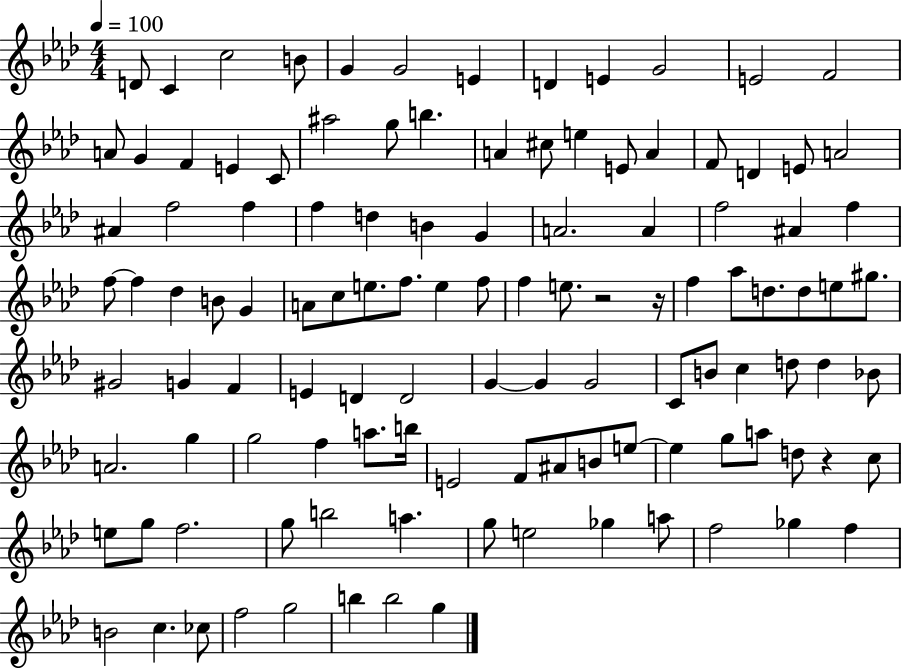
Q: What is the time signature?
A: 4/4